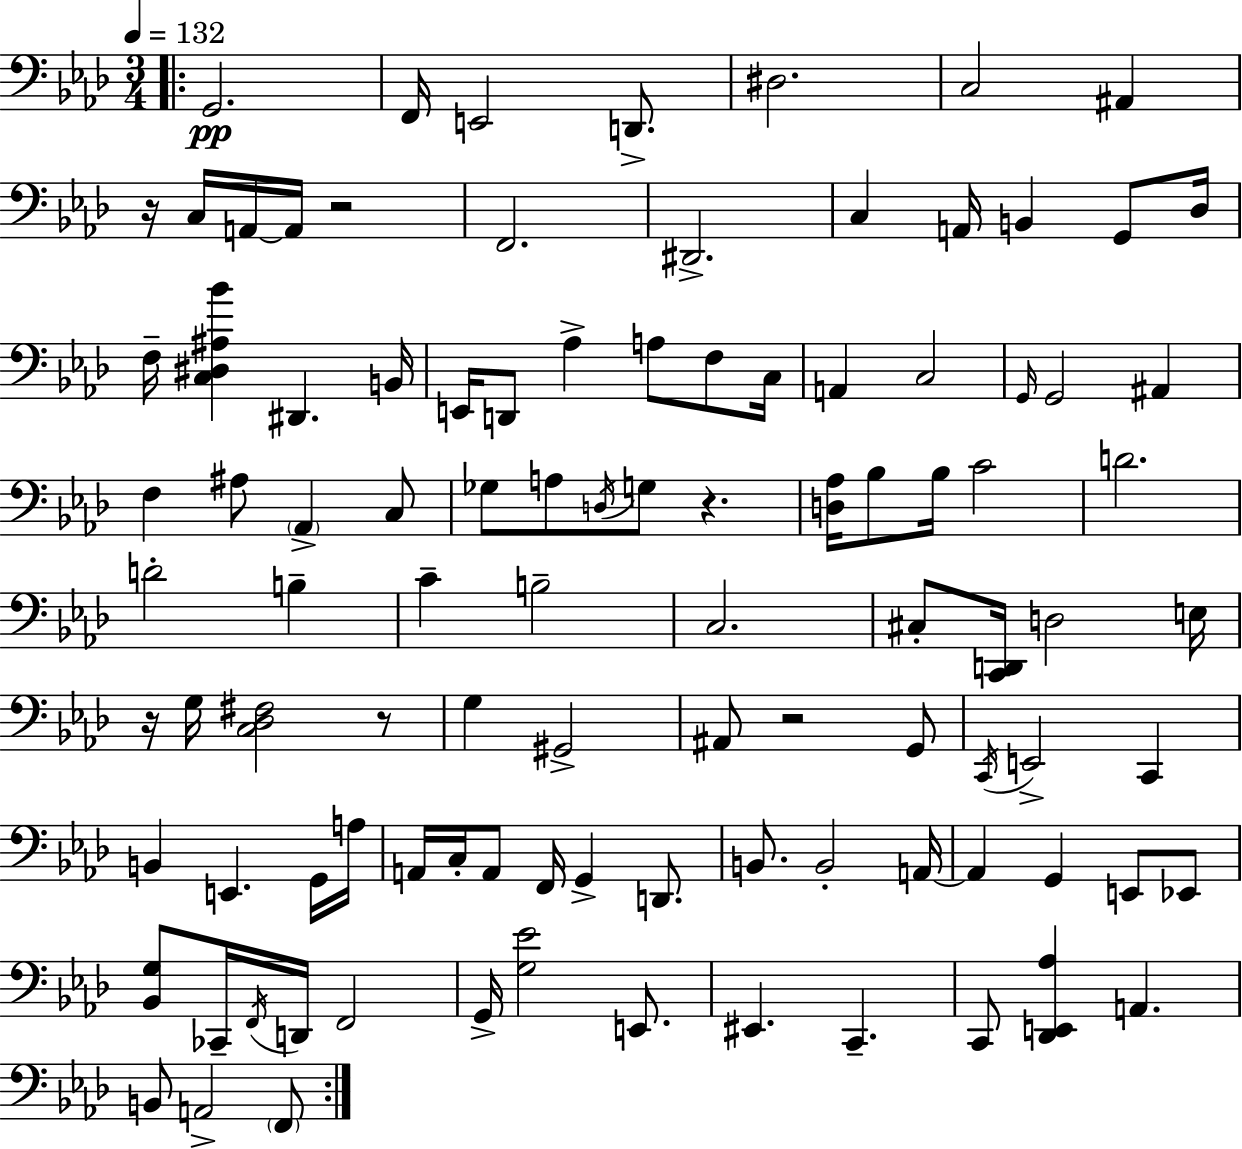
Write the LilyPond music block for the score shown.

{
  \clef bass
  \numericTimeSignature
  \time 3/4
  \key f \minor
  \tempo 4 = 132
  \repeat volta 2 { \bar ".|:" g,2.\pp | f,16 e,2 d,8.-> | dis2. | c2 ais,4 | \break r16 c16 a,16~ a,16 r2 | f,2. | dis,2.-> | c4 a,16 b,4 g,8 des16 | \break f16-- <c dis ais bes'>4 dis,4. b,16 | e,16 d,8 aes4-> a8 f8 c16 | a,4 c2 | \grace { g,16 } g,2 ais,4 | \break f4 ais8 \parenthesize aes,4-> c8 | ges8 a8 \acciaccatura { d16 } g8 r4. | <d aes>16 bes8 bes16 c'2 | d'2. | \break d'2-. b4-- | c'4-- b2-- | c2. | cis8-. <c, d,>16 d2 e16 | \break r16 g16 <c des fis>2 r8 | g4 gis,2-> | ais,8 r2 g,8 | \acciaccatura { c,16 } e,2-> c,4 | \break b,4 e,4. g,16 a16 | a,16 c16-. a,8 f,16 g,4-> d,8. | b,8. b,2-. a,16~ | a,4 g,4 e,8 ees,8 | \break <bes, g>8 ces,16-- \acciaccatura { f,16 } d,16 f,2 | g,16-> <g ees'>2 e,8. | eis,4. c,4.-- | c,8 <des, e, aes>4 a,4. | \break b,8 a,2-> \parenthesize f,8 | }
}